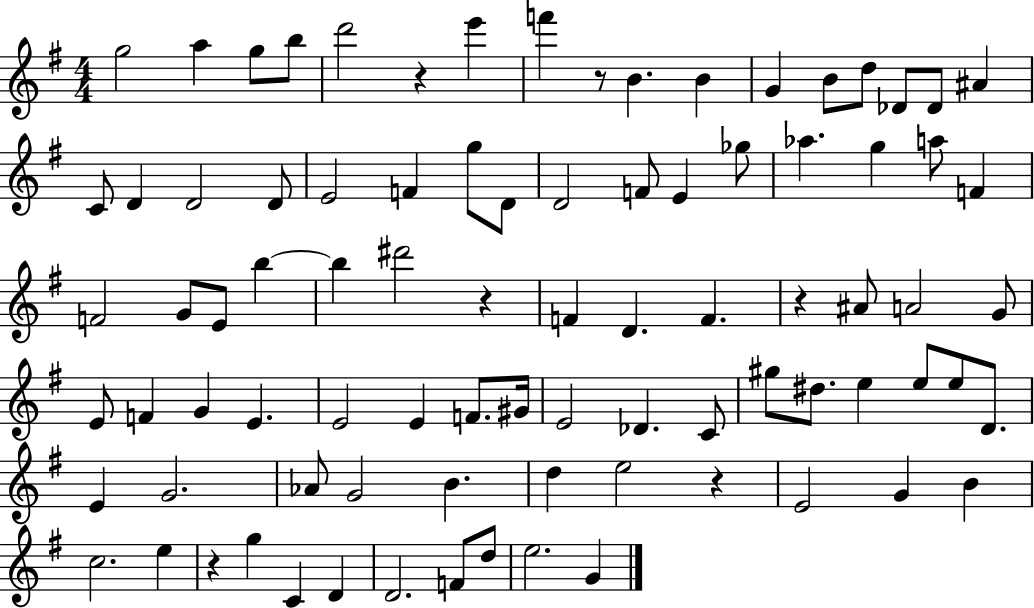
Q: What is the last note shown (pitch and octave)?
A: G4